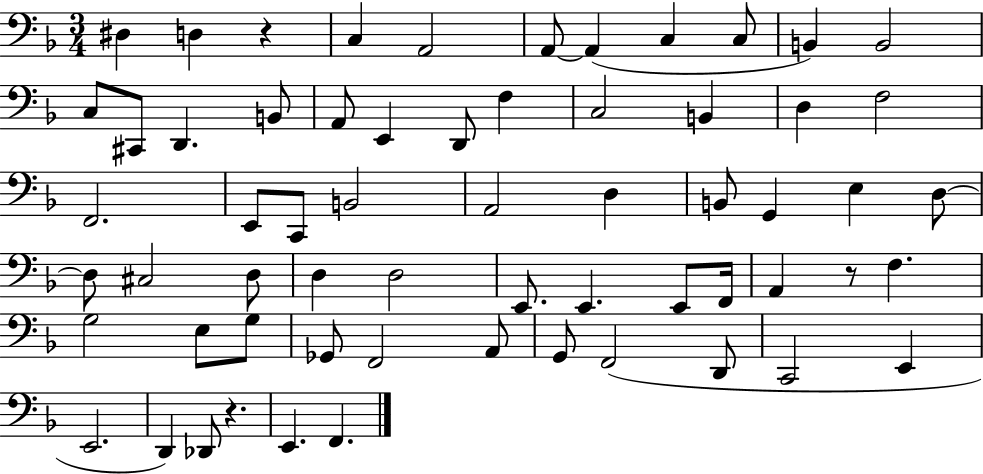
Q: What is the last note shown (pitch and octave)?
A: F2